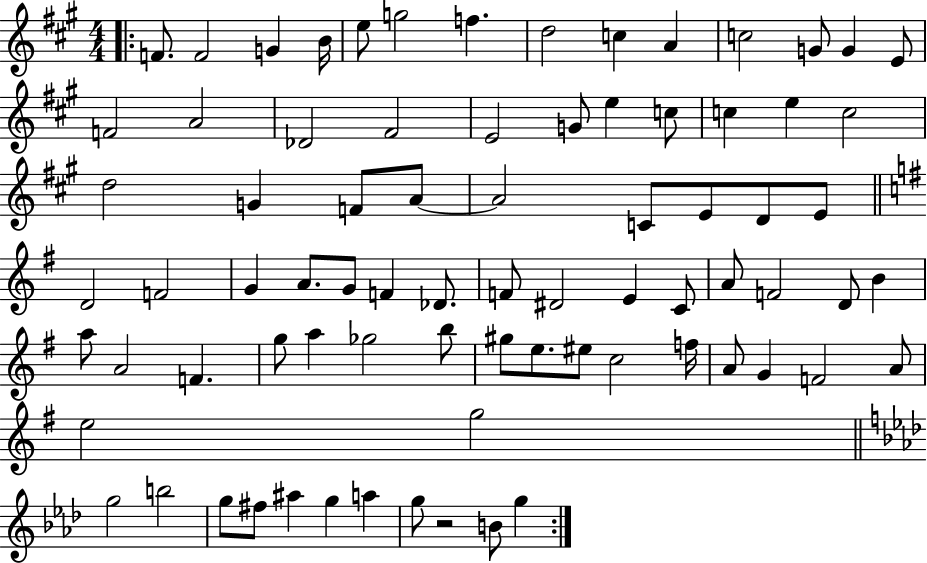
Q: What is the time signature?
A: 4/4